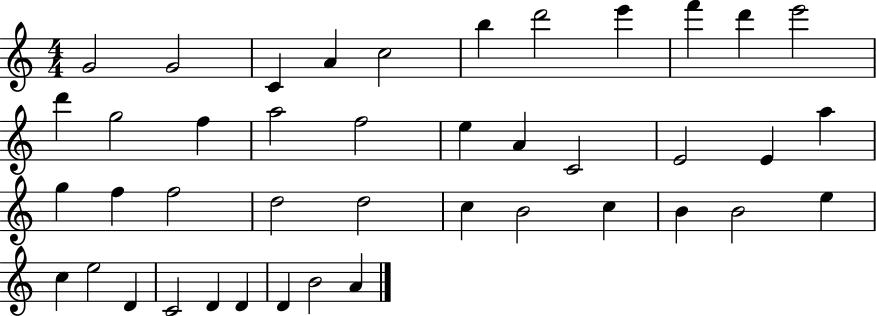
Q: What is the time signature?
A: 4/4